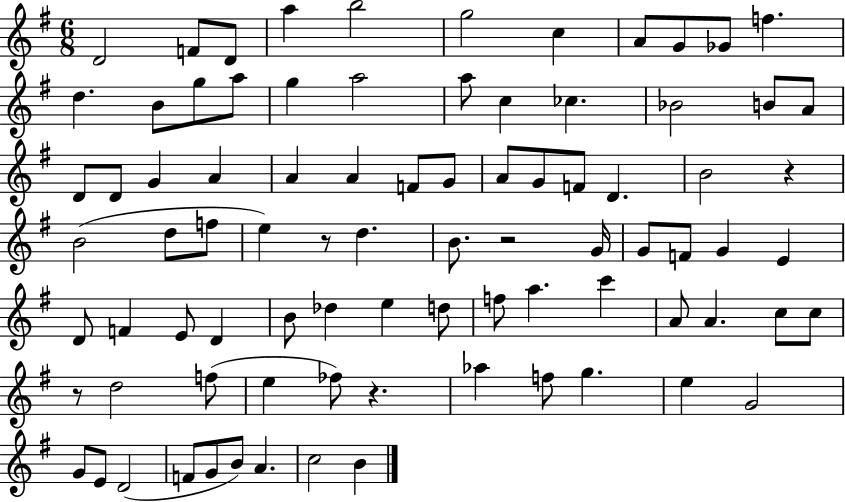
{
  \clef treble
  \numericTimeSignature
  \time 6/8
  \key g \major
  d'2 f'8 d'8 | a''4 b''2 | g''2 c''4 | a'8 g'8 ges'8 f''4. | \break d''4. b'8 g''8 a''8 | g''4 a''2 | a''8 c''4 ces''4. | bes'2 b'8 a'8 | \break d'8 d'8 g'4 a'4 | a'4 a'4 f'8 g'8 | a'8 g'8 f'8 d'4. | b'2 r4 | \break b'2( d''8 f''8 | e''4) r8 d''4. | b'8. r2 g'16 | g'8 f'8 g'4 e'4 | \break d'8 f'4 e'8 d'4 | b'8 des''4 e''4 d''8 | f''8 a''4. c'''4 | a'8 a'4. c''8 c''8 | \break r8 d''2 f''8( | e''4 fes''8) r4. | aes''4 f''8 g''4. | e''4 g'2 | \break g'8 e'8 d'2( | f'8 g'8 b'8) a'4. | c''2 b'4 | \bar "|."
}